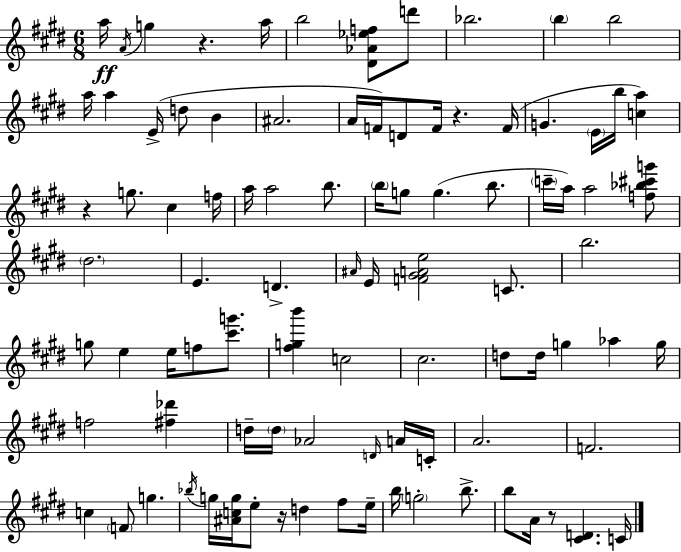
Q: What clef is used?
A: treble